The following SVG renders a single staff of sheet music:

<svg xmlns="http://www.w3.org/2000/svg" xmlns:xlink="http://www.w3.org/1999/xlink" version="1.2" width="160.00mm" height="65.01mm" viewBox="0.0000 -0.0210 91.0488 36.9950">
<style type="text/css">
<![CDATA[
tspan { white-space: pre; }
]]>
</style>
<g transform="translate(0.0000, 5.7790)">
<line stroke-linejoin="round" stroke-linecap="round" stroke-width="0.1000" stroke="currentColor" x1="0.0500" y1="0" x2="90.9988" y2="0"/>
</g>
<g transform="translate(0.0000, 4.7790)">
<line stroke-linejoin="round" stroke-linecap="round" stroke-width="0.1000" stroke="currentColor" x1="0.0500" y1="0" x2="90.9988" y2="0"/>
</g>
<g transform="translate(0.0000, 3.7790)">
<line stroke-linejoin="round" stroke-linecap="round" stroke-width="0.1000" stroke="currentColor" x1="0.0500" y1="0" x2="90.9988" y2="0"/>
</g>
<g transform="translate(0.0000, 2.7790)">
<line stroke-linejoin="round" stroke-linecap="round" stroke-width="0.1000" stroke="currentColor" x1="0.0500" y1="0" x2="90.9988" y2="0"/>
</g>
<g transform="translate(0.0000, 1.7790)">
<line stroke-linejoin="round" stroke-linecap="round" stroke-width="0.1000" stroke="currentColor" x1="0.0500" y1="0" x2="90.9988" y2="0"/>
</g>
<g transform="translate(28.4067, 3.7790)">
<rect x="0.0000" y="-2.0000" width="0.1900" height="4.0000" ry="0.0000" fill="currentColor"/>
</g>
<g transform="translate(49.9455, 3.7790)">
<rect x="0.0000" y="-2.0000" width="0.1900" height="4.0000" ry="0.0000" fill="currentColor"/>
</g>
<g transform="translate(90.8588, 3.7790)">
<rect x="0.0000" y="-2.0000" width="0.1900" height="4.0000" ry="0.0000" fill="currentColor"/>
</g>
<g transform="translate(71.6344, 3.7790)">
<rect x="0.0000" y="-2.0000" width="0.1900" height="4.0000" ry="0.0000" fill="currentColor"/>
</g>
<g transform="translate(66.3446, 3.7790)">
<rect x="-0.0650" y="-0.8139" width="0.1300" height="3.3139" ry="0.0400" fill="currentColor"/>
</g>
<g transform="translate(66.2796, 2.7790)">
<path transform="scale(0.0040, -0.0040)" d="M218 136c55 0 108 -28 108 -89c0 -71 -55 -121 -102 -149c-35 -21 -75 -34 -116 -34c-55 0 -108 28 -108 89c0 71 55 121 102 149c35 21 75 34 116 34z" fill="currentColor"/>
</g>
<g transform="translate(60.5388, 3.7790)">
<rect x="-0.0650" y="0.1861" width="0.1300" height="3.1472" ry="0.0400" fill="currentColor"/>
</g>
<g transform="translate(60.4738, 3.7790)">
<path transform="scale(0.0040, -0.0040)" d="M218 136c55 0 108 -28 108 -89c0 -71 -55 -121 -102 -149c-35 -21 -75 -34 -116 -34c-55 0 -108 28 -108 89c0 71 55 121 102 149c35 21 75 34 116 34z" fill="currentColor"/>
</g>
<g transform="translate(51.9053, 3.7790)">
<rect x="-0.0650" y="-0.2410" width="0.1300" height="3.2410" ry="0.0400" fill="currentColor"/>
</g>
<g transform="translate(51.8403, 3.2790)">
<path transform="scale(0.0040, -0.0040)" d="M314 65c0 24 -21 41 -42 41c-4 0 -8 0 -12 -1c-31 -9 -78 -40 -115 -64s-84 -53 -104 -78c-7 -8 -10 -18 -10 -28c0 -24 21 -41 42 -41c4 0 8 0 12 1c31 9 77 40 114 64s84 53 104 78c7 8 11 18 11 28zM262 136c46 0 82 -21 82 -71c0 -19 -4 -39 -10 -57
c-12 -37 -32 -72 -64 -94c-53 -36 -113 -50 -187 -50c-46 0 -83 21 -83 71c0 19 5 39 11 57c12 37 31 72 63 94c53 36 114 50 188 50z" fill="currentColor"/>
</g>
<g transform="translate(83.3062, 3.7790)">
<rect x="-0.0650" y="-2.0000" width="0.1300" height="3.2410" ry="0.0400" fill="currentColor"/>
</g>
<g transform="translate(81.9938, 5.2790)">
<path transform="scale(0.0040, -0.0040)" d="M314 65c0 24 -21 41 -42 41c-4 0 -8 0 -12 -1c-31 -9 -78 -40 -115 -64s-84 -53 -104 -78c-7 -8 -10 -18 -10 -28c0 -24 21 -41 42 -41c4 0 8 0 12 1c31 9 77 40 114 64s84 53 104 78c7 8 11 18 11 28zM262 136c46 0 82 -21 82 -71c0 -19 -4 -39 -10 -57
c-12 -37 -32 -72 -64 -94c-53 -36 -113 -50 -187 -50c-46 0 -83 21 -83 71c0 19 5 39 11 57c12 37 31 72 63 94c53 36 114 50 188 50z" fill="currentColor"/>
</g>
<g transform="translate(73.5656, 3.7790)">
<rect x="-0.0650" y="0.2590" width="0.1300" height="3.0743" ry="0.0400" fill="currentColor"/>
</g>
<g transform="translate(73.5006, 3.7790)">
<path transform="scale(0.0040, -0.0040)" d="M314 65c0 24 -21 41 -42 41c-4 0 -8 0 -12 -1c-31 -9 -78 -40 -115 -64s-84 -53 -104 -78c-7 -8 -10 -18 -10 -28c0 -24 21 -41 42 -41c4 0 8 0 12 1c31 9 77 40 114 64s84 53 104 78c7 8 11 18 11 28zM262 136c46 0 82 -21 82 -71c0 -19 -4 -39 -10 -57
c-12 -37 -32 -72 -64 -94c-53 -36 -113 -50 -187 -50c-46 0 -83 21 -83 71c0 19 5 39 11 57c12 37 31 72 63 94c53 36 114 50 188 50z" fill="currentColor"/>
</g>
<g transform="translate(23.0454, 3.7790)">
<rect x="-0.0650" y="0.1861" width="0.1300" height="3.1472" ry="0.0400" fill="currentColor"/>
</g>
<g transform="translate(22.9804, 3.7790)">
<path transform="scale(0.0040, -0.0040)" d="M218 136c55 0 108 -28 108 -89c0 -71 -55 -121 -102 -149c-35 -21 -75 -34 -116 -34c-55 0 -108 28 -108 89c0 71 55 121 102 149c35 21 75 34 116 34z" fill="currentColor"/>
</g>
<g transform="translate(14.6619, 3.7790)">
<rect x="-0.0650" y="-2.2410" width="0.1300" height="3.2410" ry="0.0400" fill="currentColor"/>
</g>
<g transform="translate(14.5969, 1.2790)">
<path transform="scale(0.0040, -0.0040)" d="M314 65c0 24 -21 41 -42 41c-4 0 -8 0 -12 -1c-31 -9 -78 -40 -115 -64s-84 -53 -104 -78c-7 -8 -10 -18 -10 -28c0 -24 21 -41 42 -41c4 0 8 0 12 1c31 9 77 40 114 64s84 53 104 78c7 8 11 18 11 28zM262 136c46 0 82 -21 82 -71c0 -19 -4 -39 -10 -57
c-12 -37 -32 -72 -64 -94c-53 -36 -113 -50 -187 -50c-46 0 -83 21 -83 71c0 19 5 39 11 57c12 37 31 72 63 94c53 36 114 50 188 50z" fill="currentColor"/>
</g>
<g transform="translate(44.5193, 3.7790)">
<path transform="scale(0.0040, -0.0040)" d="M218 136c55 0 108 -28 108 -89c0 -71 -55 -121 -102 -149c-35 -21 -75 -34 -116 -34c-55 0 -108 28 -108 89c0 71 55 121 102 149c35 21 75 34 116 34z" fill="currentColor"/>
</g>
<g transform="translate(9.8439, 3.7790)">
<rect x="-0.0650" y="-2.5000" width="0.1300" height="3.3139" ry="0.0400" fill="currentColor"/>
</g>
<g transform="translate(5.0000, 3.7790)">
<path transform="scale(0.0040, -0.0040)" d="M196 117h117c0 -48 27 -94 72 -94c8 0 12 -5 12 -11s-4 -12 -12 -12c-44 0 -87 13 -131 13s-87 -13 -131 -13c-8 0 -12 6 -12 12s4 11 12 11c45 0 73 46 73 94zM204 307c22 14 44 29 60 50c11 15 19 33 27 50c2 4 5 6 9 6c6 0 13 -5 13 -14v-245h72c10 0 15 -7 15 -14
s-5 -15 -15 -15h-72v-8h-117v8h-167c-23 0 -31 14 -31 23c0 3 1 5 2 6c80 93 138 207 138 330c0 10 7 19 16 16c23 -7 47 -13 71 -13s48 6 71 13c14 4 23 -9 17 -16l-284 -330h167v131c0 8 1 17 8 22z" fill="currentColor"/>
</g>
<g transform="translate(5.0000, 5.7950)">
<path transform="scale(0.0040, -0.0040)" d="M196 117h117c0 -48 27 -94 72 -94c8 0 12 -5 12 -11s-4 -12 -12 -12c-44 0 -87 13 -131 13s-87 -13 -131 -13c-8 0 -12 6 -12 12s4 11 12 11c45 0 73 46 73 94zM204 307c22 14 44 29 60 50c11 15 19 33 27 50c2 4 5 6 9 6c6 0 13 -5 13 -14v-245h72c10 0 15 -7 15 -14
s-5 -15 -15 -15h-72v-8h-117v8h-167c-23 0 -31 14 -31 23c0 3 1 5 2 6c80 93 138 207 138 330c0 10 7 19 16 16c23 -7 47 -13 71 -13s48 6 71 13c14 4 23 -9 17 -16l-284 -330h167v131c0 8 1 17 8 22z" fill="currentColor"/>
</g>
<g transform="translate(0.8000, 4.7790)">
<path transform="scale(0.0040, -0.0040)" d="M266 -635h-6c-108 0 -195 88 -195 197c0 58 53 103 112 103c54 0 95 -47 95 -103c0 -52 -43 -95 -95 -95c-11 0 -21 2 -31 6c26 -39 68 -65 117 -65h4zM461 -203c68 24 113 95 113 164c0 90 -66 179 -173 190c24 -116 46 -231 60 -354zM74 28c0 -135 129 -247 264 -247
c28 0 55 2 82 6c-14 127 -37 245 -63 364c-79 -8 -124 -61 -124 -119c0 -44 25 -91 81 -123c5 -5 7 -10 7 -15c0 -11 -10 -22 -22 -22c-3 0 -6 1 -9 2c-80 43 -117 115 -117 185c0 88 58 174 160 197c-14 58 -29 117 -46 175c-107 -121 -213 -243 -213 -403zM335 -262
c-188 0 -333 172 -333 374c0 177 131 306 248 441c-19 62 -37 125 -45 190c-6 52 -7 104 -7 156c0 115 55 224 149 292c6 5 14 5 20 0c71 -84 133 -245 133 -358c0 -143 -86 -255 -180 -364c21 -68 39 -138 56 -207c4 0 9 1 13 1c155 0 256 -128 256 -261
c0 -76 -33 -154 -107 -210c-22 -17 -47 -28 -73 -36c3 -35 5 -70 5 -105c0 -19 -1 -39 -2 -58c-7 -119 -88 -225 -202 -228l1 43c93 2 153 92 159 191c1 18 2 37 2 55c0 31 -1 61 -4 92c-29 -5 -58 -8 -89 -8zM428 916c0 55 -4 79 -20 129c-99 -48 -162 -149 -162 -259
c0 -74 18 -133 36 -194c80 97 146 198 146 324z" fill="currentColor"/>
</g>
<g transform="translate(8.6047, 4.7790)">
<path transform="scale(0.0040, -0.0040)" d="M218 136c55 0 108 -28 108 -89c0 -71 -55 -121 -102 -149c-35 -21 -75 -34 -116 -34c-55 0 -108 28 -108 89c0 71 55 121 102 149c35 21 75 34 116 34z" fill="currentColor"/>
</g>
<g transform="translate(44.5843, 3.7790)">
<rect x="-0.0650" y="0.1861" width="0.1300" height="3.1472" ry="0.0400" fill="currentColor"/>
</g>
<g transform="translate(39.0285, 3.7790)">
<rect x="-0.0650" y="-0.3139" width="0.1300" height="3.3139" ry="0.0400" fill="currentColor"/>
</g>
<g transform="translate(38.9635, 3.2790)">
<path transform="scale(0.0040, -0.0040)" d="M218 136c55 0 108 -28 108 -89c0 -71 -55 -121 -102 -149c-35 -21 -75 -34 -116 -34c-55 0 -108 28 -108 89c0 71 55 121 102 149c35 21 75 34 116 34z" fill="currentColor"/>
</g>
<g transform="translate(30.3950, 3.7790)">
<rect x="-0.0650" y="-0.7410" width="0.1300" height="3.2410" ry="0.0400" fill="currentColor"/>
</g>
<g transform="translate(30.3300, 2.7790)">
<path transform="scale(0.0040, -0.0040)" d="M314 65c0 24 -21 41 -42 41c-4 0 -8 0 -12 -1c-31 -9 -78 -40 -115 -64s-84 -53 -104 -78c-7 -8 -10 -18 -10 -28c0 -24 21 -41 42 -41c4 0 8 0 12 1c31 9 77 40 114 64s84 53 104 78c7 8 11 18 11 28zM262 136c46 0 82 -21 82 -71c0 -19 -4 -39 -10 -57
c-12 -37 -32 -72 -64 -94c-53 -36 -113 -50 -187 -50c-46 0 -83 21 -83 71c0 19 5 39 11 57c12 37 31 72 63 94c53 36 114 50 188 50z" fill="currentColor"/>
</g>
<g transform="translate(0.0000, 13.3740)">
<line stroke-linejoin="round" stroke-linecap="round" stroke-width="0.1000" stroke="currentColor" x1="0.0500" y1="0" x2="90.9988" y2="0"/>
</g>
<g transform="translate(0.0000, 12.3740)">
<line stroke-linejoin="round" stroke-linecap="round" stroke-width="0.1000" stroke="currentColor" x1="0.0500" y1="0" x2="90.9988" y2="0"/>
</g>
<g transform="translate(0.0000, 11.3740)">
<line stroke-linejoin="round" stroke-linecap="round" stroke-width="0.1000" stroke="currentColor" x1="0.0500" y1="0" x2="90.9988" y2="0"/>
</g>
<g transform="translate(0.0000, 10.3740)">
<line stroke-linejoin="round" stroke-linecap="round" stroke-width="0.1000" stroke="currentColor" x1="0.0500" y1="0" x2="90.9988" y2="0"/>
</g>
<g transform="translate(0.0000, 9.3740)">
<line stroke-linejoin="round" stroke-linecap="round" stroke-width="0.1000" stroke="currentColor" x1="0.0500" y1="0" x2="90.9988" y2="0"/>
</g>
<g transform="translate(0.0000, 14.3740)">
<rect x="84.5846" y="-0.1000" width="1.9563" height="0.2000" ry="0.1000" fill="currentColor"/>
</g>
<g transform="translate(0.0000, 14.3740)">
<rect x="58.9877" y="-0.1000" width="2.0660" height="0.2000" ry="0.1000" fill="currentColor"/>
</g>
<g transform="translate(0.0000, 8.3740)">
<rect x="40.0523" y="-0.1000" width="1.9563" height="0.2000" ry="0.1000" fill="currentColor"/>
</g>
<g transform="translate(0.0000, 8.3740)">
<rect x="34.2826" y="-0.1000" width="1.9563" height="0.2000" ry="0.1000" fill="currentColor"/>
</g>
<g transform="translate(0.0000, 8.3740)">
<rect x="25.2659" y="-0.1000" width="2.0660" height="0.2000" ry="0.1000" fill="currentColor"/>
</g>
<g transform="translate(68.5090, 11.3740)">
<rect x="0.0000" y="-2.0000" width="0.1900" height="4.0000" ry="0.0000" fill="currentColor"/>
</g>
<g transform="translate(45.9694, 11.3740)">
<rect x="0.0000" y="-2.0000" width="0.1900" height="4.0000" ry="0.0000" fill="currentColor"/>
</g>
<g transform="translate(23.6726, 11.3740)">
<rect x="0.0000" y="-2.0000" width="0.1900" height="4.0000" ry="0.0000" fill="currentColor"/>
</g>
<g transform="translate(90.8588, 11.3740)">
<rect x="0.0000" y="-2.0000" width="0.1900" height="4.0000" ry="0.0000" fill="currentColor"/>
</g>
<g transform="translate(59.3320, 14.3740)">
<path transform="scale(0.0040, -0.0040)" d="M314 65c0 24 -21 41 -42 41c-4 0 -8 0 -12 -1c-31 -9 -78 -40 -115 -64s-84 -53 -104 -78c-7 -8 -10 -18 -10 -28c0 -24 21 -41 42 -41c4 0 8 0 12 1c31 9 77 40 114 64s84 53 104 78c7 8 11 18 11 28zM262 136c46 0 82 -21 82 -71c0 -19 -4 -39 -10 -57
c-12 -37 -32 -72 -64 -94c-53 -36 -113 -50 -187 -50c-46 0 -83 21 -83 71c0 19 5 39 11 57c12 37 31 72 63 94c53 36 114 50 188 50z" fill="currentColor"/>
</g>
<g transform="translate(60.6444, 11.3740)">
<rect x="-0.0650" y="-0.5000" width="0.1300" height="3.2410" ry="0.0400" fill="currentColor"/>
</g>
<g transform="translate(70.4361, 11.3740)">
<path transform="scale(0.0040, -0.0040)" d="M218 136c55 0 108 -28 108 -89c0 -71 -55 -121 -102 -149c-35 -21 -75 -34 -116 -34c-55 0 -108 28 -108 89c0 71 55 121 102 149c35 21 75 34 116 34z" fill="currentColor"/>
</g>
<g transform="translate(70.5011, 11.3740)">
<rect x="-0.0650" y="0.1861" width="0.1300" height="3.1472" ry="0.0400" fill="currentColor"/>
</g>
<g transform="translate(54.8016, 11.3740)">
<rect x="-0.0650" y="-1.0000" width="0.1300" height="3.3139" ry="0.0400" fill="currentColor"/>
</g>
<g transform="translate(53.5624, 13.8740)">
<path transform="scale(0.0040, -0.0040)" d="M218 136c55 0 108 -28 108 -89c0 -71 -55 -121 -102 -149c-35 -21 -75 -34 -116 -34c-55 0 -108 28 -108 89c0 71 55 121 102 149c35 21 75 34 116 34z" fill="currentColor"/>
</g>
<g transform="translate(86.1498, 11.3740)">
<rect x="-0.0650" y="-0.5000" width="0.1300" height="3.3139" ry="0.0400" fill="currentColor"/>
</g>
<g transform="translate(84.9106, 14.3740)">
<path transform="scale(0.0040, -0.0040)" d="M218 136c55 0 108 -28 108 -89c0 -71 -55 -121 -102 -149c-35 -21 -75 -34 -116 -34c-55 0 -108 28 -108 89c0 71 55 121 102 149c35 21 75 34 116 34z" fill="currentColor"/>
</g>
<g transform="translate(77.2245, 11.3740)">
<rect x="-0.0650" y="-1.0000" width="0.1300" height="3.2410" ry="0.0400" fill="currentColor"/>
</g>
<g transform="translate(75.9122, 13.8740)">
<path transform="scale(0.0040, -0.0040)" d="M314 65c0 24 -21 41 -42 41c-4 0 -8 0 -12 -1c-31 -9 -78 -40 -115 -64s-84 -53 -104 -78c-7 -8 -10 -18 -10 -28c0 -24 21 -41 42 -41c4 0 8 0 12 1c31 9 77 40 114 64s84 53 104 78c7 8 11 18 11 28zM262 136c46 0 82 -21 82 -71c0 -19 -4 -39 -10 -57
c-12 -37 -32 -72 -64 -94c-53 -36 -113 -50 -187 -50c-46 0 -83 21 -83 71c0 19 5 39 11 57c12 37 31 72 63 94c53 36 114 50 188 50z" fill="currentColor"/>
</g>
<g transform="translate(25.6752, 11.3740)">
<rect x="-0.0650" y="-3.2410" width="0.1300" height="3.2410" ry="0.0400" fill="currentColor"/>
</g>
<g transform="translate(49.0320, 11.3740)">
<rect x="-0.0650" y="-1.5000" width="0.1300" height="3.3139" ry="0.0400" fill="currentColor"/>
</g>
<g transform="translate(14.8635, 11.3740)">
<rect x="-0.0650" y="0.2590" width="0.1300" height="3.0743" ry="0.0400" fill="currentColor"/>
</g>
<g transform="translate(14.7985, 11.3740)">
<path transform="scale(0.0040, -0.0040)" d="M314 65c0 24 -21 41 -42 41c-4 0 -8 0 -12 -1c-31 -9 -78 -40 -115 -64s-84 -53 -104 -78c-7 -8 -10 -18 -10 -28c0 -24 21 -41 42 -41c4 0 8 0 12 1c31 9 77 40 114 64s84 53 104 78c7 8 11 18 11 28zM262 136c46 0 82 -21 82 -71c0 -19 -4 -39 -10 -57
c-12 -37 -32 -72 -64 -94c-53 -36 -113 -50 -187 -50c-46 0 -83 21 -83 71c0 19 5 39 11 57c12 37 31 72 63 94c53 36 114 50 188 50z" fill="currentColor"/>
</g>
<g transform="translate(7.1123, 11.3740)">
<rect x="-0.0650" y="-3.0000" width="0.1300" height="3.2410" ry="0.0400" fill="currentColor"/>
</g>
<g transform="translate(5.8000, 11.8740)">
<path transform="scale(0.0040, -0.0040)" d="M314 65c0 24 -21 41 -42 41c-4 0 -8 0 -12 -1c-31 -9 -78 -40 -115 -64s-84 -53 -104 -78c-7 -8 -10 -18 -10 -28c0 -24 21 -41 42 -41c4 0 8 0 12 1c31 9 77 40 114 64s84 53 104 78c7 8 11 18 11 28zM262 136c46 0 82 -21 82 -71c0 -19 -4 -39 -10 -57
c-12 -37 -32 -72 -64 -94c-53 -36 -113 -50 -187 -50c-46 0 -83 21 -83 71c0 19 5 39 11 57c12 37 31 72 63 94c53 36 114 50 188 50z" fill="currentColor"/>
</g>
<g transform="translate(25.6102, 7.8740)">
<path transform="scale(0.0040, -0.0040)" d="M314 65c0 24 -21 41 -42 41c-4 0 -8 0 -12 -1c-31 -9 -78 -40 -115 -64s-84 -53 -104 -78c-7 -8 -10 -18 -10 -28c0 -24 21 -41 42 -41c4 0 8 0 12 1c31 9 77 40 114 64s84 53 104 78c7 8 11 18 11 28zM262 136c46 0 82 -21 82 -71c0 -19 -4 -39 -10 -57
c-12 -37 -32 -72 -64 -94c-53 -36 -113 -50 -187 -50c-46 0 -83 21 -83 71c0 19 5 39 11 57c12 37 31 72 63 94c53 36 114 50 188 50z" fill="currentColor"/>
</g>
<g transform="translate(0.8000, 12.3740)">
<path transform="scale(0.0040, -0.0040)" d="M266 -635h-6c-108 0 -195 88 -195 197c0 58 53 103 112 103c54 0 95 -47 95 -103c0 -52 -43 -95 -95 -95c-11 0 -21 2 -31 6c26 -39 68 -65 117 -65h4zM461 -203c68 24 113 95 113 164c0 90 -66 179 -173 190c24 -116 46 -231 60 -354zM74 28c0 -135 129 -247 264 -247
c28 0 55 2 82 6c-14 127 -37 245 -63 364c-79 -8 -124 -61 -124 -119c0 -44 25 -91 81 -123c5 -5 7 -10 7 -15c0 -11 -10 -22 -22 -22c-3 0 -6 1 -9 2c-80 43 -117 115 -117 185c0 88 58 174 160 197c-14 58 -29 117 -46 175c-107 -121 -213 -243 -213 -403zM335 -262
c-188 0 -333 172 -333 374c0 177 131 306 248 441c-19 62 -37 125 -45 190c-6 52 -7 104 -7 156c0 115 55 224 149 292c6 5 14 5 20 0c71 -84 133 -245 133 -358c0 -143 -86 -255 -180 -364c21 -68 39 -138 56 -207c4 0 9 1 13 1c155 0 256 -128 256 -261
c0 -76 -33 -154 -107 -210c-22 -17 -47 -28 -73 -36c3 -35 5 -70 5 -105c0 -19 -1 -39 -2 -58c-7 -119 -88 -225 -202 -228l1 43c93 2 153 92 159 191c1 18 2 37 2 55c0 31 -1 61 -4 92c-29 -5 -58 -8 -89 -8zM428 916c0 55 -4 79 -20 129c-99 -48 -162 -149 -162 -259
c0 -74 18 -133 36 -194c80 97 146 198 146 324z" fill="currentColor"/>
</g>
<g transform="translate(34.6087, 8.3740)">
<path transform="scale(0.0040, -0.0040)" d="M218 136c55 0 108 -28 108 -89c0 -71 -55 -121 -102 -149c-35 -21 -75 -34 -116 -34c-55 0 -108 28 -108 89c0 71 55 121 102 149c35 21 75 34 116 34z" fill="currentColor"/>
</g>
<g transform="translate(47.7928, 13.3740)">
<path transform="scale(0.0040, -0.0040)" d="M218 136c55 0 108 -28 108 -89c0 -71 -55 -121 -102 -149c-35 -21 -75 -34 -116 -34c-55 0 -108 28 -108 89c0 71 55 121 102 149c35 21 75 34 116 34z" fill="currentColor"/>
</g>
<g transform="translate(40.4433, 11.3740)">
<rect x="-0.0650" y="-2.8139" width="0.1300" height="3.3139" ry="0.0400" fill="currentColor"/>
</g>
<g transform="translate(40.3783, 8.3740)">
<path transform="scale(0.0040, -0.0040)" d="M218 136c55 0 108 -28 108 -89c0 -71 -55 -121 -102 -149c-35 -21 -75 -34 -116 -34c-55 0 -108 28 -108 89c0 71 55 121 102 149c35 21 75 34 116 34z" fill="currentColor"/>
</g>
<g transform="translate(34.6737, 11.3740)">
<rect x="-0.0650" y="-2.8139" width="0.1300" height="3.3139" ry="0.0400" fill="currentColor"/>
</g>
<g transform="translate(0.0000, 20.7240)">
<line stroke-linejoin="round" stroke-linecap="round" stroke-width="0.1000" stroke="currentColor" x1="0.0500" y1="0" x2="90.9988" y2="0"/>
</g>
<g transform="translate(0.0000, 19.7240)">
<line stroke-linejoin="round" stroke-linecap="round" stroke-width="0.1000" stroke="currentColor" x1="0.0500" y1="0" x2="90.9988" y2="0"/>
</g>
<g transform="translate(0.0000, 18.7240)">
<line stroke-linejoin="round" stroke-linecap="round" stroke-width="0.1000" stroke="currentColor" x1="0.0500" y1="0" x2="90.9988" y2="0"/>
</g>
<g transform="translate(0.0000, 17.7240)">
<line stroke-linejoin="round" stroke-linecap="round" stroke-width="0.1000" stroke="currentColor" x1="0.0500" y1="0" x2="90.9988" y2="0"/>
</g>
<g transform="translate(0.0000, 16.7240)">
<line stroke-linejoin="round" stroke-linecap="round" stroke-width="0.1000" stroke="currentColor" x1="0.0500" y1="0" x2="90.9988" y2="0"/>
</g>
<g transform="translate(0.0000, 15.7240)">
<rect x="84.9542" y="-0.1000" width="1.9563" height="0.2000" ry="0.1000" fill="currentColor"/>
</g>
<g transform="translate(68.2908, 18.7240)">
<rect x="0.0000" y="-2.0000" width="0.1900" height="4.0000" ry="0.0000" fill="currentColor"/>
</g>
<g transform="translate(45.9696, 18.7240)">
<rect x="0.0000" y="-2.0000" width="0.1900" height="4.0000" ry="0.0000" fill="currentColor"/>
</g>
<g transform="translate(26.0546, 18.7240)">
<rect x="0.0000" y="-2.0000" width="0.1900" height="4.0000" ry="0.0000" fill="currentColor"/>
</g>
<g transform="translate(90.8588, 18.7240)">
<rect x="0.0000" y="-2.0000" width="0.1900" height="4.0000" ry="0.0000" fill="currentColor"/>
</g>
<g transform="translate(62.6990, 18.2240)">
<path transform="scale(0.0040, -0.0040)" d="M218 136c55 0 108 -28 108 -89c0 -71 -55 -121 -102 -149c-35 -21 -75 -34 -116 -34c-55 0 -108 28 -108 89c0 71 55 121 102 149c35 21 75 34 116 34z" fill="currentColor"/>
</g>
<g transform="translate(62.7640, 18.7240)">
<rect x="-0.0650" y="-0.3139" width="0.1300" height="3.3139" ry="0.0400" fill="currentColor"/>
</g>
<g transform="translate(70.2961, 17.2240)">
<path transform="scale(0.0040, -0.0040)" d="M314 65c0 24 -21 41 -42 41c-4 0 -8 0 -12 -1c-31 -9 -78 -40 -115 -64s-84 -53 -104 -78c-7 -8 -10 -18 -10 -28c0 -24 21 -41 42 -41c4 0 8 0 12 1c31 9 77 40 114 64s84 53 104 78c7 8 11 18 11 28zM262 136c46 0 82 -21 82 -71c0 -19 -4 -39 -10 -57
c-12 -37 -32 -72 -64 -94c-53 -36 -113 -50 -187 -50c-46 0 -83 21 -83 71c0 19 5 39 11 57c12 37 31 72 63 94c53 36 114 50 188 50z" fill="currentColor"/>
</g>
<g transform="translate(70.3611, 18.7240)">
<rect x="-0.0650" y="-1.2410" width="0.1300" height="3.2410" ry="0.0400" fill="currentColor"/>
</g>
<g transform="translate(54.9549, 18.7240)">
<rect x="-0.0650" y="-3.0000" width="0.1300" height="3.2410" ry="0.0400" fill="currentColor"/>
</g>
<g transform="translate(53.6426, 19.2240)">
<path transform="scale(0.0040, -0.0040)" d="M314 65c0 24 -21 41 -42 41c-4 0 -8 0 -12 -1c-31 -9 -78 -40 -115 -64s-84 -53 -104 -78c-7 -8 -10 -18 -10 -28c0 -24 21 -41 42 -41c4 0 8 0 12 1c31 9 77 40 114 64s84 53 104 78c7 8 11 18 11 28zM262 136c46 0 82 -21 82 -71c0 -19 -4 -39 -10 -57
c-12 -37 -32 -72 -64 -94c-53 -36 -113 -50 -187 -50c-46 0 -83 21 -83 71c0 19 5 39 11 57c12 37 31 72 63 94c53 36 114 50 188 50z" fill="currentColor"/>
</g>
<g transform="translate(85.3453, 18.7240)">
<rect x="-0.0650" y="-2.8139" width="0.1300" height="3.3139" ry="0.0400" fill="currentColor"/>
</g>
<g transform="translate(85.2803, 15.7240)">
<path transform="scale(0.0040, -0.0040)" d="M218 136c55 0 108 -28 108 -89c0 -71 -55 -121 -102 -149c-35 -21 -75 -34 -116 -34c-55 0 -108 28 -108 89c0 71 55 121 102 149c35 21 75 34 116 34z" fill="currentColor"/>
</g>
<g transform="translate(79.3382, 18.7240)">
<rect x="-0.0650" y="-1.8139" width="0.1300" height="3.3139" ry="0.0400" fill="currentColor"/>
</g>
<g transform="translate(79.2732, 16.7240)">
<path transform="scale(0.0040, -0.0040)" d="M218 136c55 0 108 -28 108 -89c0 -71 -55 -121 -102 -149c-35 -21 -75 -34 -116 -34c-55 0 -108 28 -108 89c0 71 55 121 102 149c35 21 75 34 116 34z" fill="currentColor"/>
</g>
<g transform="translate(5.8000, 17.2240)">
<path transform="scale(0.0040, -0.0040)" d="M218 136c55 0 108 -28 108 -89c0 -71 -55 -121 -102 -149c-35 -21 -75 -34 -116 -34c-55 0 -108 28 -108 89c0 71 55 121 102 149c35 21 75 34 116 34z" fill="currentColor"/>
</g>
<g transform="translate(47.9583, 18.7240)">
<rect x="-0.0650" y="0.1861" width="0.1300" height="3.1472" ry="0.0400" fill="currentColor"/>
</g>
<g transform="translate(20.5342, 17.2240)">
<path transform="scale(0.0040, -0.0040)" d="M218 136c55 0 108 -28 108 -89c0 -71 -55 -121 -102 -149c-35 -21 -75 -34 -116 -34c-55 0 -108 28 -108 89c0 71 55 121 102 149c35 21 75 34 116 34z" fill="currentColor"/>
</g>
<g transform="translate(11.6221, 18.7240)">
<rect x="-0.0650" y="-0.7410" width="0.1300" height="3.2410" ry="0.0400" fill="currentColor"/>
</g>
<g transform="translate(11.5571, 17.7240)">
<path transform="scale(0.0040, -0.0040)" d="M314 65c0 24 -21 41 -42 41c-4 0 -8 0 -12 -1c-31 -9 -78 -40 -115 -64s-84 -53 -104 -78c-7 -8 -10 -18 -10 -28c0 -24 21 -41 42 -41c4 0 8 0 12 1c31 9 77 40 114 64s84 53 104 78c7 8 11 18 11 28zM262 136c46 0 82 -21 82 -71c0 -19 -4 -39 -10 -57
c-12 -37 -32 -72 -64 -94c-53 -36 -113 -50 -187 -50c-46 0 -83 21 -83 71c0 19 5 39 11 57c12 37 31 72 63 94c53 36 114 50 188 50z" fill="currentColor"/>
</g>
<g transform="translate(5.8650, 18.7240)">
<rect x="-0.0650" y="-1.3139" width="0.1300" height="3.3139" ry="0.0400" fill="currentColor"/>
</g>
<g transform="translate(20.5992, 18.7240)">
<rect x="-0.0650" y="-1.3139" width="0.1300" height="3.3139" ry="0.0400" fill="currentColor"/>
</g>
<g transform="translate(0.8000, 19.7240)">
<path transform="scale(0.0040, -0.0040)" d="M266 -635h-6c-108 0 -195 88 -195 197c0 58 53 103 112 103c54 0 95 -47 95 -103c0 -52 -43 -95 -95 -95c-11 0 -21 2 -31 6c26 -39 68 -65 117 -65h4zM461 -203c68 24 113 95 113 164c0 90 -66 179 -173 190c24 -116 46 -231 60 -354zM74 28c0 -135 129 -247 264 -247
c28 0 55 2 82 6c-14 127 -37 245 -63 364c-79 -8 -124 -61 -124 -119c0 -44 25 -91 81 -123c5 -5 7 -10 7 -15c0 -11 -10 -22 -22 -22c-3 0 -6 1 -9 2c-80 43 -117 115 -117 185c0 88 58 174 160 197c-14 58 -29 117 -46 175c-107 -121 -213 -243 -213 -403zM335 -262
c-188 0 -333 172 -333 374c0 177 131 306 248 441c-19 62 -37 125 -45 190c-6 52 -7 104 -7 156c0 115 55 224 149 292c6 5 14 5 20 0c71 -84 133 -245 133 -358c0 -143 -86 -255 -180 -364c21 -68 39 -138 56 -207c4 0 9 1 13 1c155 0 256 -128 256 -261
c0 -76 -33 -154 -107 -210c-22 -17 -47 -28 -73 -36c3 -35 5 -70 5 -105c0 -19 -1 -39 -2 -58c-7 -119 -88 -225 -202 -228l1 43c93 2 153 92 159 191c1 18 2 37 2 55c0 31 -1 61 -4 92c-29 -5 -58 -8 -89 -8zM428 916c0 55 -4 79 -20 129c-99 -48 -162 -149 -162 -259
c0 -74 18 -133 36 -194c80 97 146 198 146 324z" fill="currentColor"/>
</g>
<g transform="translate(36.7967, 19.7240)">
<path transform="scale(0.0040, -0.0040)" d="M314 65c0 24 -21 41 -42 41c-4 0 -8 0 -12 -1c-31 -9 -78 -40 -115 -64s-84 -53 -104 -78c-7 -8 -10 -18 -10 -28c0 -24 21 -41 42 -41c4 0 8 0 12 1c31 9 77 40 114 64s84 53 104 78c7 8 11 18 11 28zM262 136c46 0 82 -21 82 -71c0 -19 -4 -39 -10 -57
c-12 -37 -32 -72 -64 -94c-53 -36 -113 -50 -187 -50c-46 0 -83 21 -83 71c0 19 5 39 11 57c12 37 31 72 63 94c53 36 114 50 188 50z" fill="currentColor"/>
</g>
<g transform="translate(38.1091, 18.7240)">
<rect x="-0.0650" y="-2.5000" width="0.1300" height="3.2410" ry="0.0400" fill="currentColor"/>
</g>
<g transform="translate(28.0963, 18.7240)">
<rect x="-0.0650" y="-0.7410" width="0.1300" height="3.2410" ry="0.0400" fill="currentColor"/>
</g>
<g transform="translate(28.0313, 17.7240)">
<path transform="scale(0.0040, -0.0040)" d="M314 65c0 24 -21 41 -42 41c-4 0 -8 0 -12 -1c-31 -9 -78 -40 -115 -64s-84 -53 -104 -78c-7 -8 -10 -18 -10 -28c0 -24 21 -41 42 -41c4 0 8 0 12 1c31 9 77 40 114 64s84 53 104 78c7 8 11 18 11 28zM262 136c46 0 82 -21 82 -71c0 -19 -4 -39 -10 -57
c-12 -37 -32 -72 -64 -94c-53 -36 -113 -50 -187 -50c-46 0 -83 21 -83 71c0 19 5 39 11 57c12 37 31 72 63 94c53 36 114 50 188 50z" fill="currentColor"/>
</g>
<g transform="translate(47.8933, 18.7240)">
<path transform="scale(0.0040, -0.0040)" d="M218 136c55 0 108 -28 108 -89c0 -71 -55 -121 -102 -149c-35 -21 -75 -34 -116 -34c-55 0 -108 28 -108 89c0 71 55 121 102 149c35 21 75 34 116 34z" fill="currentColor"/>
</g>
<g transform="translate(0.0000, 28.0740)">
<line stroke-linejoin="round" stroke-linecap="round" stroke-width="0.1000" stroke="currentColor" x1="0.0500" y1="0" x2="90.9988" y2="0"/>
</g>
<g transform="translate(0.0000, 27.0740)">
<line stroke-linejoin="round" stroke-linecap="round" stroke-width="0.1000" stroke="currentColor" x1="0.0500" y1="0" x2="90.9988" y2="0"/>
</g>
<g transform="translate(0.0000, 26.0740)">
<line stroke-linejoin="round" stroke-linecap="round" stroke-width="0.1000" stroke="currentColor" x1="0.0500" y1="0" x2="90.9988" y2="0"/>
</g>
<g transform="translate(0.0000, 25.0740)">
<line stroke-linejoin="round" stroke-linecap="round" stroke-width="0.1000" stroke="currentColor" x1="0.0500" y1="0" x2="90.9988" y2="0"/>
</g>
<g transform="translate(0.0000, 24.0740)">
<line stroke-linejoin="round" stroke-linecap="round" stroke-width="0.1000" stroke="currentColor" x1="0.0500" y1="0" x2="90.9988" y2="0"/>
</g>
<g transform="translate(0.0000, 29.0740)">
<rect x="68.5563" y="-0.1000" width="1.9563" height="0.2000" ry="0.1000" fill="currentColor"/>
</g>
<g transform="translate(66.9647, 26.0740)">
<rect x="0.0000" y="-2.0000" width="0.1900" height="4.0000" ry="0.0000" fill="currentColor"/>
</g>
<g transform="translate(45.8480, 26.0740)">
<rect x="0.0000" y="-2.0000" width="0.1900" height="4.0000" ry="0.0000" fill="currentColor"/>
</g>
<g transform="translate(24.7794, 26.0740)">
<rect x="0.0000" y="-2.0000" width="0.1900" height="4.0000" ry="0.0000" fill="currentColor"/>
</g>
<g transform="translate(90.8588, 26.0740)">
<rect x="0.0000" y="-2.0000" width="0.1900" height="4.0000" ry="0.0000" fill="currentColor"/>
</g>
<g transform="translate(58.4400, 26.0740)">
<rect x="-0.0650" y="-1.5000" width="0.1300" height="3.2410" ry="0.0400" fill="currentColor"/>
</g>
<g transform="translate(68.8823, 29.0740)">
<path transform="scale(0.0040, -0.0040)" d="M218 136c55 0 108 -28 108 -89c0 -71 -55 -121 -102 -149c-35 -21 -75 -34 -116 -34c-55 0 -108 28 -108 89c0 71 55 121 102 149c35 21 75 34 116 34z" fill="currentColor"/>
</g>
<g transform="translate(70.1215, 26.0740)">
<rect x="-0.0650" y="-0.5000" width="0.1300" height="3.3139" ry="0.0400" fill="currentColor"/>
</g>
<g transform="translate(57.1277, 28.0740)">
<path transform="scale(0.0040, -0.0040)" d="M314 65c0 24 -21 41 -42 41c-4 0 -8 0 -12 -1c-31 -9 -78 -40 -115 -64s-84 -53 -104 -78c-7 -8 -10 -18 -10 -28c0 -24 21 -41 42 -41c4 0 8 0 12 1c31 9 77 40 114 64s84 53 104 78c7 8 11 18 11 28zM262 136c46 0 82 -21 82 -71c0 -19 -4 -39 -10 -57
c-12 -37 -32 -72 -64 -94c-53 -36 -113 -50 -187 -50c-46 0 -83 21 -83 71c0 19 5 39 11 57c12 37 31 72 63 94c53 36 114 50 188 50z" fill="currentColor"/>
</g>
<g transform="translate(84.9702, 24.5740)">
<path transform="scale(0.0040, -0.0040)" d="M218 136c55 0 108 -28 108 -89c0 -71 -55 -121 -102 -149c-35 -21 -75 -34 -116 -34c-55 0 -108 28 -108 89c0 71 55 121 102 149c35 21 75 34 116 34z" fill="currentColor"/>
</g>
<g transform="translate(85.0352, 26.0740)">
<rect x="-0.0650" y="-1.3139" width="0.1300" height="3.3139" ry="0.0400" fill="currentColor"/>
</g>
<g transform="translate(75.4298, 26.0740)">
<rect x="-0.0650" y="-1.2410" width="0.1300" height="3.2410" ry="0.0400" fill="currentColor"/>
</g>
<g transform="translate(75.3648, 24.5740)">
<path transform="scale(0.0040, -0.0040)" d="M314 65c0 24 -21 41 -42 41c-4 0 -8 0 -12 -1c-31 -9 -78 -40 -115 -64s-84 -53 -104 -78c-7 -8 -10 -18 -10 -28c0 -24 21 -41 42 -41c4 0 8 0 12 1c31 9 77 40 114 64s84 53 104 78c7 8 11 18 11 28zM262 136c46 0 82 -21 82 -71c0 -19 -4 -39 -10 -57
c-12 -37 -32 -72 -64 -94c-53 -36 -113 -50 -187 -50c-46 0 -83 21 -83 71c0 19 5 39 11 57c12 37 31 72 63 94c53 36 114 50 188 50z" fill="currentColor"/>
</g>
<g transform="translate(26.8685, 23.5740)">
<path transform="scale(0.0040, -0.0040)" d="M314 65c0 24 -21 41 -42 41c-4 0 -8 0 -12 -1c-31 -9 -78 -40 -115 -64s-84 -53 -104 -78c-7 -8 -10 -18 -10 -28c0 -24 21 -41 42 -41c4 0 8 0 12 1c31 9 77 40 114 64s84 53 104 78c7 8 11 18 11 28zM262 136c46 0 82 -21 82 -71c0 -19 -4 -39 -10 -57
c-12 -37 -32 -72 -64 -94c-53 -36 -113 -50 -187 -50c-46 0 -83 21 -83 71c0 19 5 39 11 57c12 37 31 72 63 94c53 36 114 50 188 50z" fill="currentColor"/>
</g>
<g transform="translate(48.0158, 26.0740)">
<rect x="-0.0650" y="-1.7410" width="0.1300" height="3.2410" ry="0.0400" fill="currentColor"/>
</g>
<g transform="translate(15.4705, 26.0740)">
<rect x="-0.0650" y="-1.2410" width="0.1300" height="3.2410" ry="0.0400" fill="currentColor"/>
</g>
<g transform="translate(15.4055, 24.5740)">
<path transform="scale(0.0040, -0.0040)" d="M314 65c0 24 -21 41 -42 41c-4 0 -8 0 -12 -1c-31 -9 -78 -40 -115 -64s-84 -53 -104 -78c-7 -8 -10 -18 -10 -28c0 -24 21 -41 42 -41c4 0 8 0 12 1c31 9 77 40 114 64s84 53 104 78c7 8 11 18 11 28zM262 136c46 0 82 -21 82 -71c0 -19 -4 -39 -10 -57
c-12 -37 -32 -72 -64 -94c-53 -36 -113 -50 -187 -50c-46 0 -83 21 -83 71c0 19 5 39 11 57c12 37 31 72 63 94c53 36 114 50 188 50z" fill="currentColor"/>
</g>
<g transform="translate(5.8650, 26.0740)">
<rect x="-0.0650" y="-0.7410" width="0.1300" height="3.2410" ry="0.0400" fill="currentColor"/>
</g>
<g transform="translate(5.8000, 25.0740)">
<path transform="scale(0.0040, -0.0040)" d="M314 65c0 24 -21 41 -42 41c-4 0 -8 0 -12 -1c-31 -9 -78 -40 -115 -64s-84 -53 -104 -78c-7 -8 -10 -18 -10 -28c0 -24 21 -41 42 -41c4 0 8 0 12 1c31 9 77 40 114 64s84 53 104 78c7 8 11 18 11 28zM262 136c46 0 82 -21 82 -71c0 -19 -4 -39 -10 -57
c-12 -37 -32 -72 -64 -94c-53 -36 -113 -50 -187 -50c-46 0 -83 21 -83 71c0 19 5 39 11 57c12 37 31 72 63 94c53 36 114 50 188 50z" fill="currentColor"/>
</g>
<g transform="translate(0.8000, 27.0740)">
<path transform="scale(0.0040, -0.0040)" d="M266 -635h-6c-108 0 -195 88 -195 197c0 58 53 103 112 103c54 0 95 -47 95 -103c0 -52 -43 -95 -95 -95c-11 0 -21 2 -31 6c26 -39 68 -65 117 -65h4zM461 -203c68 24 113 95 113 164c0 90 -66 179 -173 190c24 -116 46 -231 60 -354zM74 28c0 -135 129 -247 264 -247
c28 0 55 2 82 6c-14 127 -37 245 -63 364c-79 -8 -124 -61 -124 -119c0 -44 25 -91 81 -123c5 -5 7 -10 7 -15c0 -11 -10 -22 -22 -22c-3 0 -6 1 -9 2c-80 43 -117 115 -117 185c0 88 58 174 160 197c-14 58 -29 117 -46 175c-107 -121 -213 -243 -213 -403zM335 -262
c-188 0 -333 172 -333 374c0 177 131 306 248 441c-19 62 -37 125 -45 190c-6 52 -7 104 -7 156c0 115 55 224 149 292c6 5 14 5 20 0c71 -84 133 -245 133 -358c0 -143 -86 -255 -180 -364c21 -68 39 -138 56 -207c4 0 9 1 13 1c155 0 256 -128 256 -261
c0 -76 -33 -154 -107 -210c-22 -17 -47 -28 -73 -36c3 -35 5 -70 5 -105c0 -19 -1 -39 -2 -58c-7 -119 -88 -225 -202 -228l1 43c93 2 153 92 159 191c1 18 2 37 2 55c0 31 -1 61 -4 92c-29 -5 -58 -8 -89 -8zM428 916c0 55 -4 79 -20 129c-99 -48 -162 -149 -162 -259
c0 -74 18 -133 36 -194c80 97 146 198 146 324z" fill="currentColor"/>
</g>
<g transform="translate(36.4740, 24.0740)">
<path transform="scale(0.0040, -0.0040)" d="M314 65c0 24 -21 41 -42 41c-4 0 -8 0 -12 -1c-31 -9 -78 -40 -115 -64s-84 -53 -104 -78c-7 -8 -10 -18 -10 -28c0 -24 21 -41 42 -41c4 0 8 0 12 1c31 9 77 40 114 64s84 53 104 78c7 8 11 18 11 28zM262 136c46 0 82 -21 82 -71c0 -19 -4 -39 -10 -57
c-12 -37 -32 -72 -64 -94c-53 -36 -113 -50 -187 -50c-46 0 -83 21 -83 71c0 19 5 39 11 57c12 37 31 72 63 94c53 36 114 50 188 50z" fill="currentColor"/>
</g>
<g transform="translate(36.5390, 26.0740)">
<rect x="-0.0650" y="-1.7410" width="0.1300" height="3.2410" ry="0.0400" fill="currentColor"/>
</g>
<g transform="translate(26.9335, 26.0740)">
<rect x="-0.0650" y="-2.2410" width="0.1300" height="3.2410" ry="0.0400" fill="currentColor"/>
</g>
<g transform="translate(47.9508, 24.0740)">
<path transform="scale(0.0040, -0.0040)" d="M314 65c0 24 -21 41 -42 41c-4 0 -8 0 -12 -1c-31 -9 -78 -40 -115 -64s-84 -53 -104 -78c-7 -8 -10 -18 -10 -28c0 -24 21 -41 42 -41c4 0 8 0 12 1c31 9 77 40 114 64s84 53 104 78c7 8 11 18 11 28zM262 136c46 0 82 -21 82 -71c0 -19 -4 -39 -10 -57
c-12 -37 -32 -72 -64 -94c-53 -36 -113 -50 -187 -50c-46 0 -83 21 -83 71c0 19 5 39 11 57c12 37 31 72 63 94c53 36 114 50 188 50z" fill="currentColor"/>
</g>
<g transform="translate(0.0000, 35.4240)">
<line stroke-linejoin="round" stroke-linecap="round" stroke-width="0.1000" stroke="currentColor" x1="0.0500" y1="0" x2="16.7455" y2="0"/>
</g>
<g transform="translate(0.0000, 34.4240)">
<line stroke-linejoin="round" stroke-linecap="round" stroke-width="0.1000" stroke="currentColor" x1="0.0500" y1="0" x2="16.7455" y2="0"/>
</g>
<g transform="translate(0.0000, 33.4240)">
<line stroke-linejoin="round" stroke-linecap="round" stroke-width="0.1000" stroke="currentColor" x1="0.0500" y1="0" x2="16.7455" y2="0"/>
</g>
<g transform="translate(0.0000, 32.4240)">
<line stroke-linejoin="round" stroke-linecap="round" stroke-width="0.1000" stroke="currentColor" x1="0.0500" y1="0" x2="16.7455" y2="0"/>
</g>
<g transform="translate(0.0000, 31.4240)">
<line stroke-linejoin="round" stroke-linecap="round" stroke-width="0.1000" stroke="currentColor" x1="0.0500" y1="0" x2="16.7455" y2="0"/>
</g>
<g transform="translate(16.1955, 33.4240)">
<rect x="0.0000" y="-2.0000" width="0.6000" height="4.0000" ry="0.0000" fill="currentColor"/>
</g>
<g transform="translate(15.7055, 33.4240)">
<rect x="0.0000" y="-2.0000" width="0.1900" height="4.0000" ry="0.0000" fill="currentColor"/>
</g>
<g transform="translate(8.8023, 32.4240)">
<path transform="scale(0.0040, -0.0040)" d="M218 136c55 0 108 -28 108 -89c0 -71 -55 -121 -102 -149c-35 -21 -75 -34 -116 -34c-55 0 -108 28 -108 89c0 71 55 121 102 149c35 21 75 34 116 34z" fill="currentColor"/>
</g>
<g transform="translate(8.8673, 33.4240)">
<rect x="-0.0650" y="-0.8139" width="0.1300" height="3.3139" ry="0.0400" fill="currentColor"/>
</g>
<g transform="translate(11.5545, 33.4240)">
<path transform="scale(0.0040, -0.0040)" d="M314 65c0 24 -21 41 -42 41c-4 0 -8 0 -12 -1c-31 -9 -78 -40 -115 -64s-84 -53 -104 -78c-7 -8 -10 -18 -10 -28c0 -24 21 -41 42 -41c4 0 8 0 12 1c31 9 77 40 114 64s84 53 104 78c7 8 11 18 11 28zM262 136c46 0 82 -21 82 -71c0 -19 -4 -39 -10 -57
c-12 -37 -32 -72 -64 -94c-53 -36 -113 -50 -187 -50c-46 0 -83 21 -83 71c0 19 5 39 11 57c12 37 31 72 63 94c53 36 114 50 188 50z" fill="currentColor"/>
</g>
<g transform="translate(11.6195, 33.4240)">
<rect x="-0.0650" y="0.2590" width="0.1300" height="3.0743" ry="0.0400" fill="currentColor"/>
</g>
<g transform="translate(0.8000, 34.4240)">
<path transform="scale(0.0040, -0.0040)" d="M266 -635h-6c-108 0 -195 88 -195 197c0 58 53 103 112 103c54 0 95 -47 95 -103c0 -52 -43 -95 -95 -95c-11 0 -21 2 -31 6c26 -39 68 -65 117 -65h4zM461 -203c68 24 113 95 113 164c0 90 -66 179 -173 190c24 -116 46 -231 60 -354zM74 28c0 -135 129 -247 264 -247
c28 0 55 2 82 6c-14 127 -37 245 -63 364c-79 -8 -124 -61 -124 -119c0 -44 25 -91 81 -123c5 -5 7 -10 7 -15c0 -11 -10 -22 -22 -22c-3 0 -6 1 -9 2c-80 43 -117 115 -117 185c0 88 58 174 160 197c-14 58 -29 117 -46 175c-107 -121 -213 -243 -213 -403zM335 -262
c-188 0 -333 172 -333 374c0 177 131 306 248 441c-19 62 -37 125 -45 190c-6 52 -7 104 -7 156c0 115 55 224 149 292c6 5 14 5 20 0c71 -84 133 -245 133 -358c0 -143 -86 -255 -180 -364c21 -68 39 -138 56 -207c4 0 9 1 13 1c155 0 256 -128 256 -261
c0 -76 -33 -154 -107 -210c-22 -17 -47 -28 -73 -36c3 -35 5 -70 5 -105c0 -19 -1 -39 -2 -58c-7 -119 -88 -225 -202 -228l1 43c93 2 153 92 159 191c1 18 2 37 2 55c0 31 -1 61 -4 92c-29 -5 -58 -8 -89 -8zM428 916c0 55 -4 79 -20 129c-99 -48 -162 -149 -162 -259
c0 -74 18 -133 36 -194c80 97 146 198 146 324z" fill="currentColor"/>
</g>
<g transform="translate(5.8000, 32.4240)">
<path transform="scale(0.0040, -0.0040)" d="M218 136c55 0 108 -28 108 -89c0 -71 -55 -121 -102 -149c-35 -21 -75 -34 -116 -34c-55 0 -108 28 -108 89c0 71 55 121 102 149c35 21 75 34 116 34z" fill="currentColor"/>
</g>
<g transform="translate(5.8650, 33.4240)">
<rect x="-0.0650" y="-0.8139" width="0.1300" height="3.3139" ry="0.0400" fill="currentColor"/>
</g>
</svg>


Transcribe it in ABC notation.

X:1
T:
M:4/4
L:1/8
K:C
G2 g4 B2 | d4 c2 B2 | c4 B2 d2 | B4 F4 |
A4 B4 | b4 a2 a2 | E2 D2 C4 | B2 D4 C2 |
e2 d4 e2 | d4 G4 | B2 A4 c2 | e4 f2 a2 |
d4 e4 | g4 f4 | f4 E4 | C2 e4 e2 |
d2 d2 B4 |]